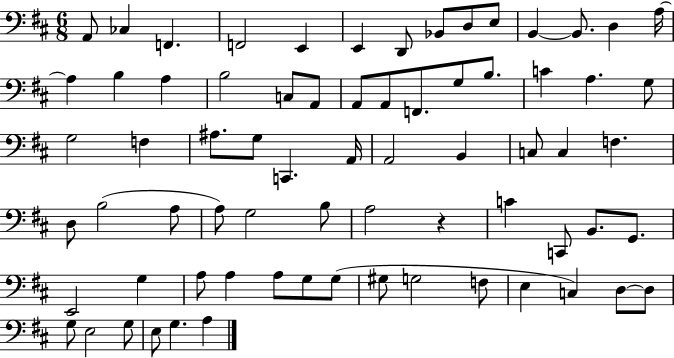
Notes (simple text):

A2/e Cb3/q F2/q. F2/h E2/q E2/q D2/e Bb2/e D3/e E3/e B2/q B2/e. D3/q A3/s A3/q B3/q A3/q B3/h C3/e A2/e A2/e A2/e F2/e. G3/e B3/e. C4/q A3/q. G3/e G3/h F3/q A#3/e. G3/e C2/q. A2/s A2/h B2/q C3/e C3/q F3/q. D3/e B3/h A3/e A3/e G3/h B3/e A3/h R/q C4/q C2/e B2/e. G2/e. E2/h G3/q A3/e A3/q A3/e G3/e G3/e G#3/e G3/h F3/e E3/q C3/q D3/e D3/e G3/e E3/h G3/e E3/e G3/q. A3/q